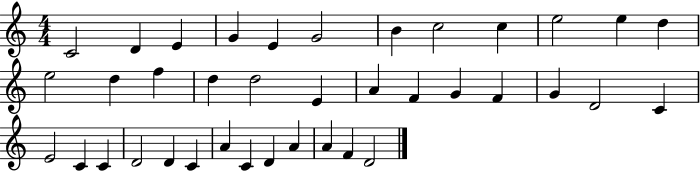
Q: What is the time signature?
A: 4/4